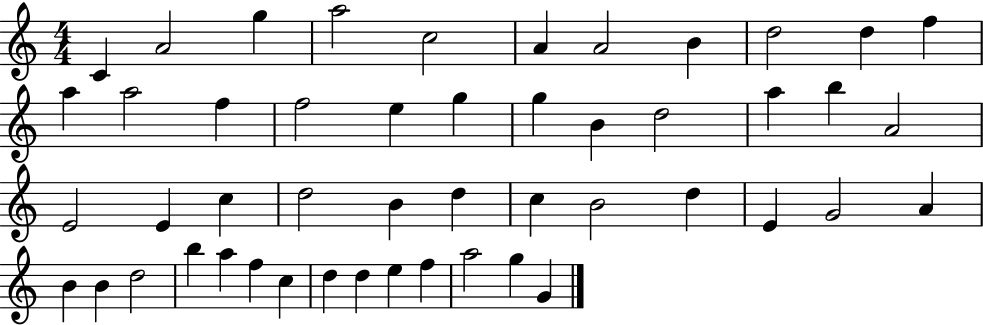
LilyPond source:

{
  \clef treble
  \numericTimeSignature
  \time 4/4
  \key c \major
  c'4 a'2 g''4 | a''2 c''2 | a'4 a'2 b'4 | d''2 d''4 f''4 | \break a''4 a''2 f''4 | f''2 e''4 g''4 | g''4 b'4 d''2 | a''4 b''4 a'2 | \break e'2 e'4 c''4 | d''2 b'4 d''4 | c''4 b'2 d''4 | e'4 g'2 a'4 | \break b'4 b'4 d''2 | b''4 a''4 f''4 c''4 | d''4 d''4 e''4 f''4 | a''2 g''4 g'4 | \break \bar "|."
}